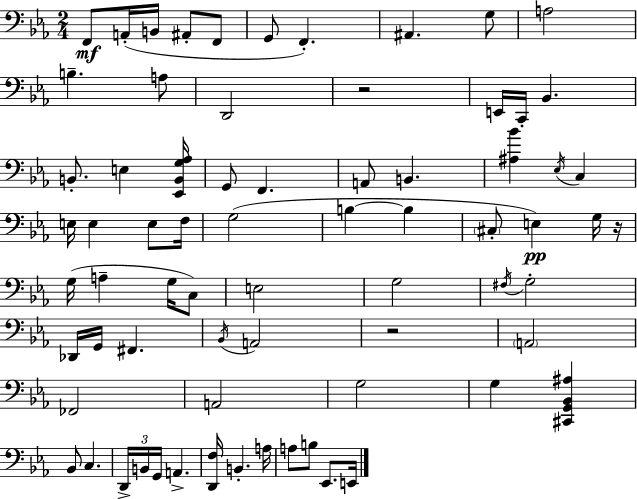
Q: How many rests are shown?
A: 3